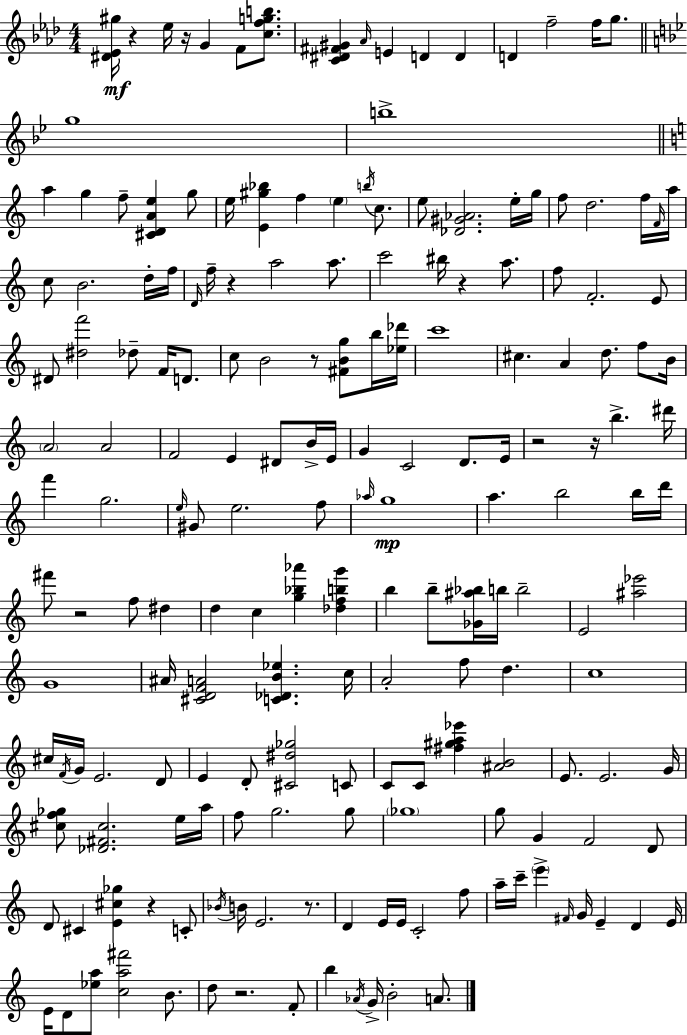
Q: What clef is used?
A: treble